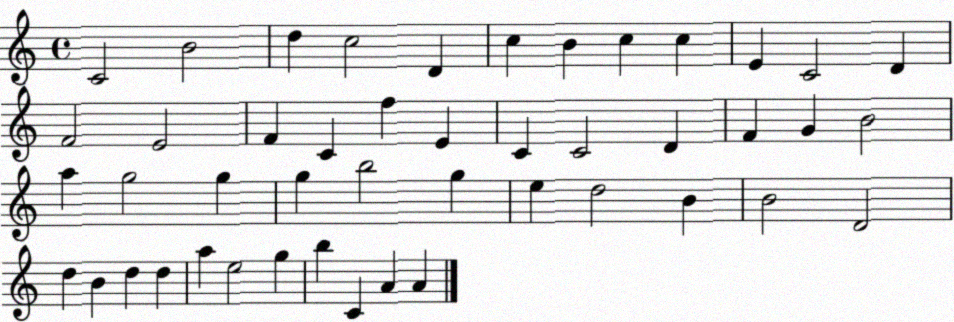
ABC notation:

X:1
T:
M:C
L:1/8
K:C
C4 B4 | d2 c4 D2 | c2 B2 c2 c2 | E2 C4 D2 |
F4 E4 | F2 C2 f2 E2 | C2 C4 D2 | F2 G2 B4 |
a2 g4 g2 | g2 b4 g2 | e2 d4 B2 | B4 D4 |
d2 B2 d2 d2 | a2 e4 g2 | b2 C2 A2 A2 |]